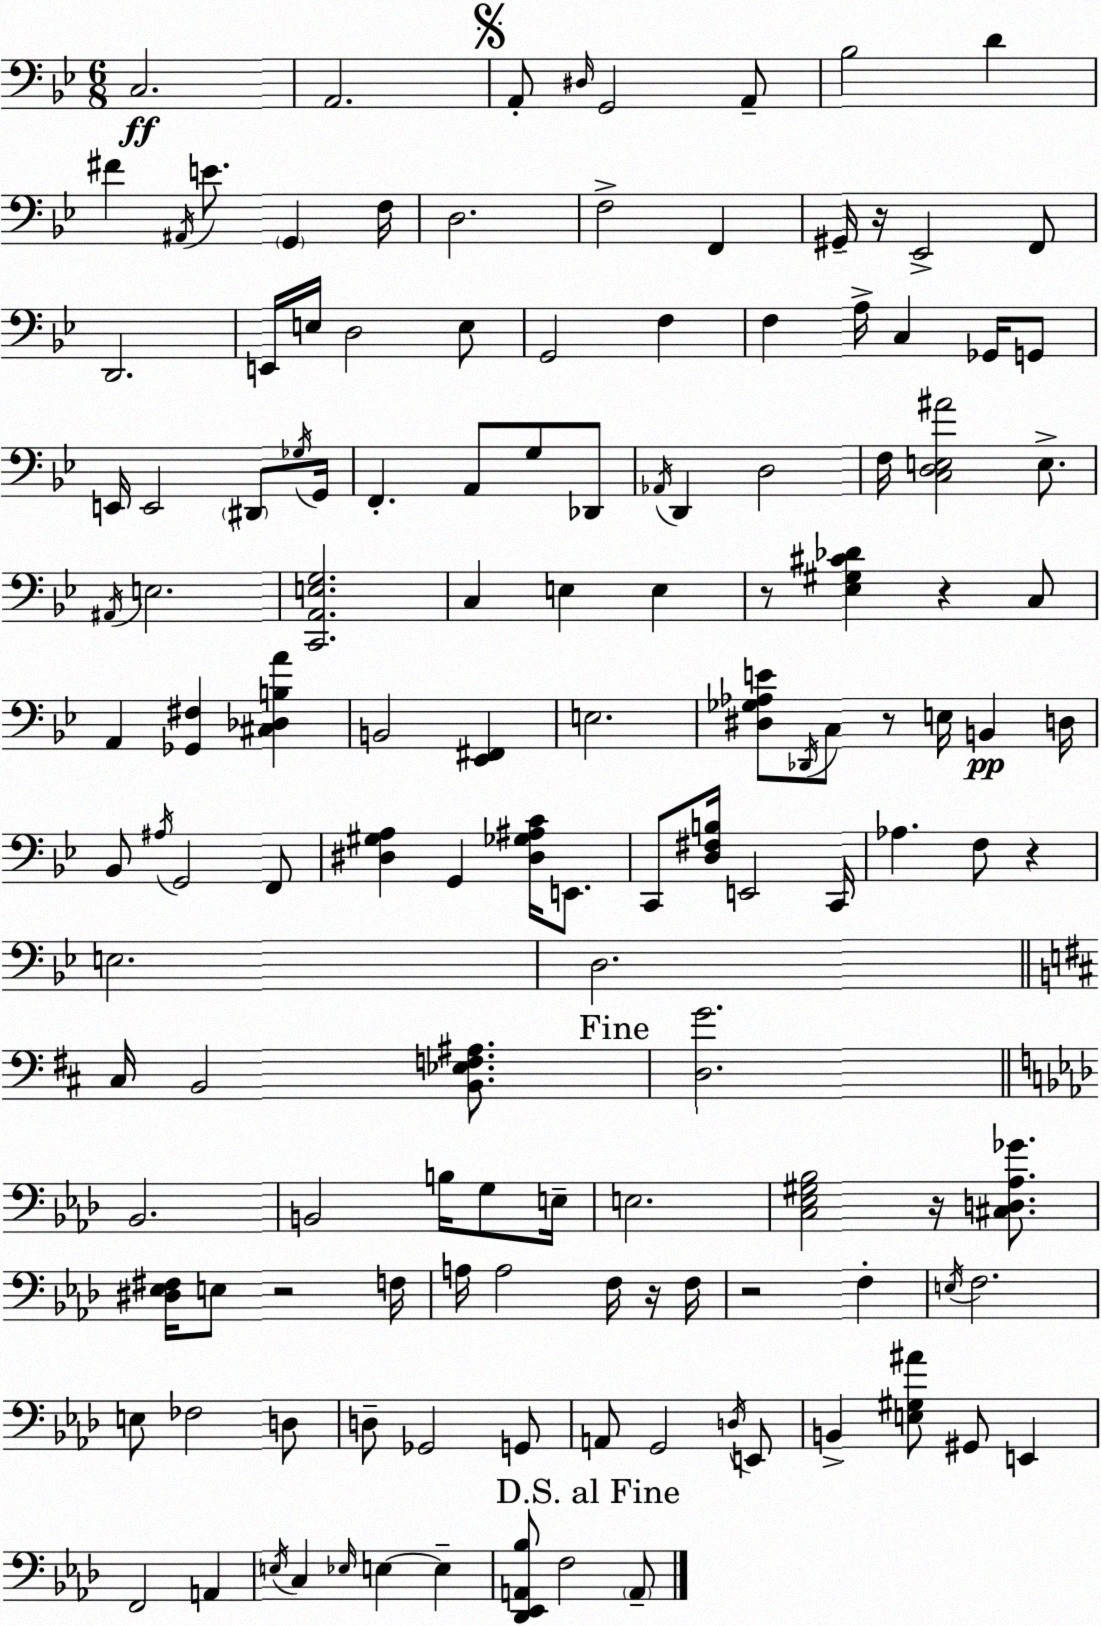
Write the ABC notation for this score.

X:1
T:
M:6/8
L:1/8
K:Bb clef=bass
!ff!C,6 | A,,6 !segno!| .A,, {^D,/2} G,,4 !tenuto!A,, | B,4 D2 |
^F2 {/^A,,/2} =E3/2 G,,2 =F,/2 | D,6 | !accent!F,4 F,,2 | !tenuto!^G,,/2 z/2 !accent!E,,4 F,, |
D,,6 | =E,,/2 =E,/2 D,4 =E, | G,,4 F,2 | F,2 !accent!A,/2 C,2 _G,,/2 =G,, |
=E,,/2 =E,,4 ^D,, {/_G,/2} =G,,/2 | .F,,3 A,, G, _D,, | {/_A,,/2} D,,2 D,4 | F,/2 [C,D,=E,^A]4 !accent!=E,3/2 |
{/^A,,/2} =E,6 | [C,,A,,=E,G,]6 | C,2 =E,2 =E,2 | z [E,^G,^C_D]2 z2 =C, |
A,,2 [_G,,^F,]2 [^C,_D,=B,A]2 | =B,,4 [E,,^F,,]2 | =E,6 | [^D,_G,_A,=E] {/_D,,/2} C, z =E,/2 !pp!=B,,2 =D,/2 |
B,, {/^A,/2} G,,4 F,, | [^D,^G,A,]2 =G,,2 [^D,_G,^A,C]/2 =E,,3/2 | C,, [D,^F,=B,]/2 =E,,4 C,,/2 | _A,3 F, z2 |
=E,6 | D,6 ||
K:D clef=bass
C,/2 B,,4 [B,,_E,=F,^A,]3/2 "^Fine"| [D,G]6 ||
K:Fm clef=bass
B,,6 | =B,,4 =B,/2 G, !tenuto!=E,/2 | =E,6 | [C,E,^G,B,]4 z/2 [^C,=D,A,_G]3/2 |
[^D,E,^F,]/2 =E, z4 =F,/2 | =A,/2 =A,4 F,/2 z/2 F,/2 | z4 .F,2 | {/=E,/2} F,6 |
=E, _F,4 =D, | !tenuto!=D, _G,,4 =G,, | =A,, G,,4 {/=D,/2} =E,, | !accent!=B,,2 [=E,^G,^A] ^G,, =E,,2 |
F,,4 =A,,2 | {/=E,/2} C,2 {_E,/2} =E,2- !tenuto!=E,2 | [D,,E,,=A,,B,] F,4 !tenuto!=A,, "^D.S. al Fine"|]